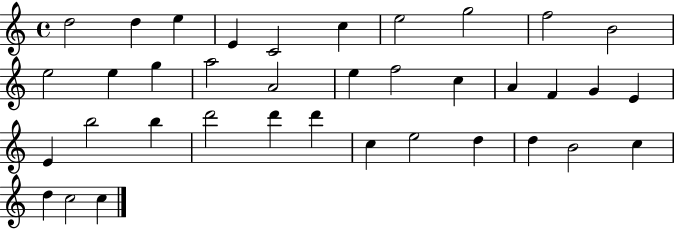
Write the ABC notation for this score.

X:1
T:
M:C
L:1/8
K:C
d4 d2 e2 | E2 C4 c2 | e4 g4 | f4 B4 |
e4 e2 g2 | a4 A4 | e2 f4 c2 | A2 F2 G2 E2 |
E2 b4 b2 | d'4 d'2 d'2 | c2 e4 d2 | d2 B4 c2 |
d2 c4 c2 |]